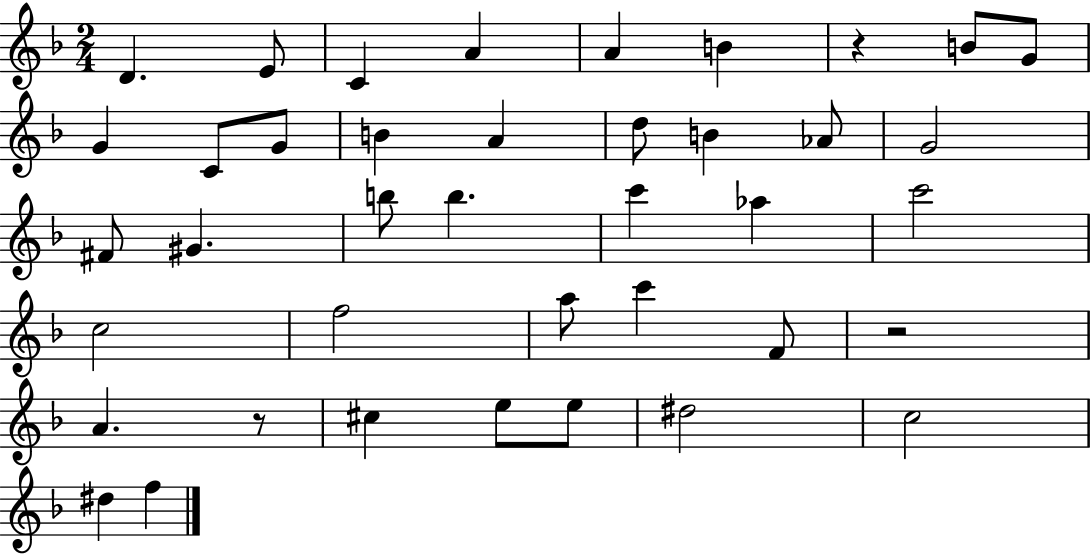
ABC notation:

X:1
T:
M:2/4
L:1/8
K:F
D3 E | C2 A2 | A2 =B2 | z2 =B G |
G2 C G | =B2 A2 | d =B2 _A | G4 |
^F ^G3 | =b =b3 | c'2 _a2 | c'4 |
c4 | f4 | a c'2 F | z4 |
A3 z | ^c2 e e | ^d4 | c4 |
^d2 f2 |]